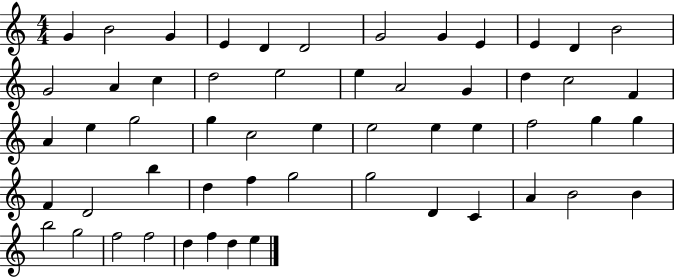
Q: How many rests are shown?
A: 0